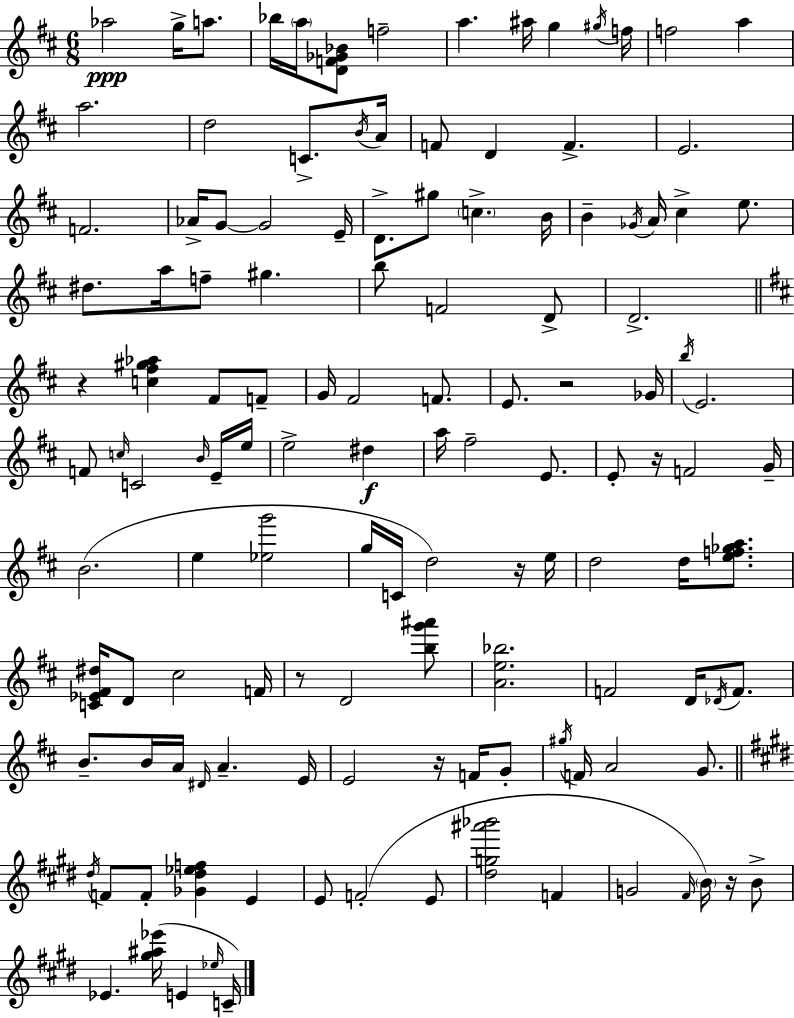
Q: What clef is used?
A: treble